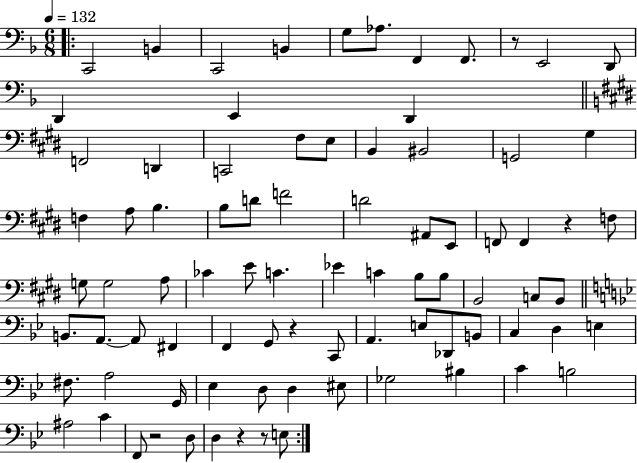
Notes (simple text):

C2/h B2/q C2/h B2/q G3/e Ab3/e. F2/q F2/e. R/e E2/h D2/e D2/q E2/q D2/q F2/h D2/q C2/h F#3/e E3/e B2/q B#2/h G2/h G#3/q F3/q A3/e B3/q. B3/e D4/e F4/h D4/h A#2/e E2/e F2/e F2/q R/q F3/e G3/e G3/h A3/e Cb4/q E4/e C4/q. Eb4/q C4/q B3/e B3/e B2/h C3/e B2/e B2/e. A2/e. A2/e F#2/q F2/q G2/e R/q C2/e A2/q. E3/e Db2/e B2/e C3/q D3/q E3/q F#3/e. A3/h G2/s Eb3/q D3/e D3/q E#3/e Gb3/h B#3/q C4/q B3/h A#3/h C4/q F2/e R/h D3/e D3/q R/q R/e E3/e